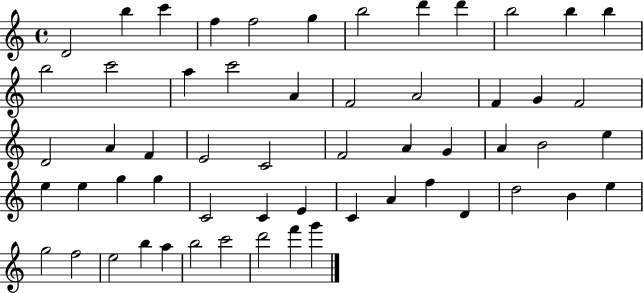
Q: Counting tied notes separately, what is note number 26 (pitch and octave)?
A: E4